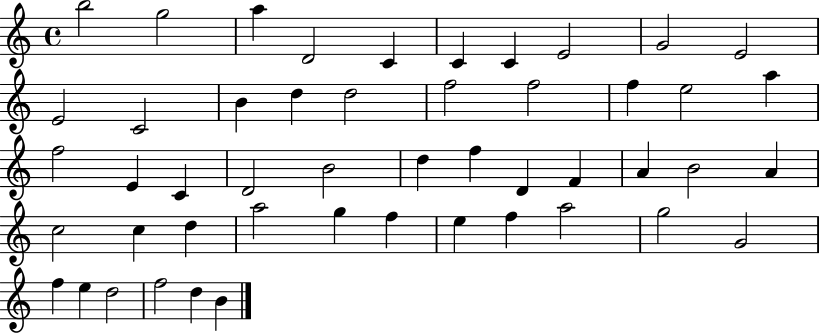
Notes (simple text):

B5/h G5/h A5/q D4/h C4/q C4/q C4/q E4/h G4/h E4/h E4/h C4/h B4/q D5/q D5/h F5/h F5/h F5/q E5/h A5/q F5/h E4/q C4/q D4/h B4/h D5/q F5/q D4/q F4/q A4/q B4/h A4/q C5/h C5/q D5/q A5/h G5/q F5/q E5/q F5/q A5/h G5/h G4/h F5/q E5/q D5/h F5/h D5/q B4/q